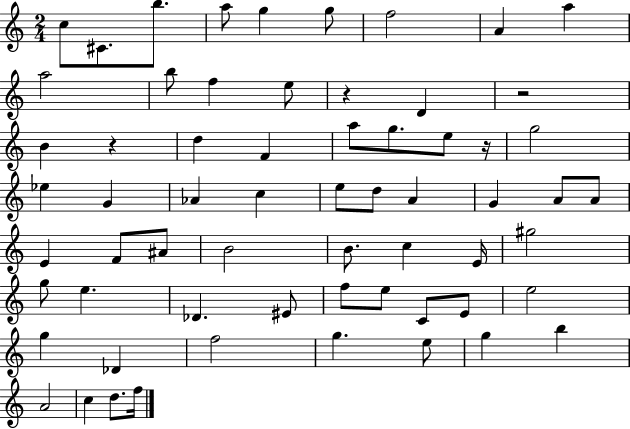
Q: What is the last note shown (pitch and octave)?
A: F5